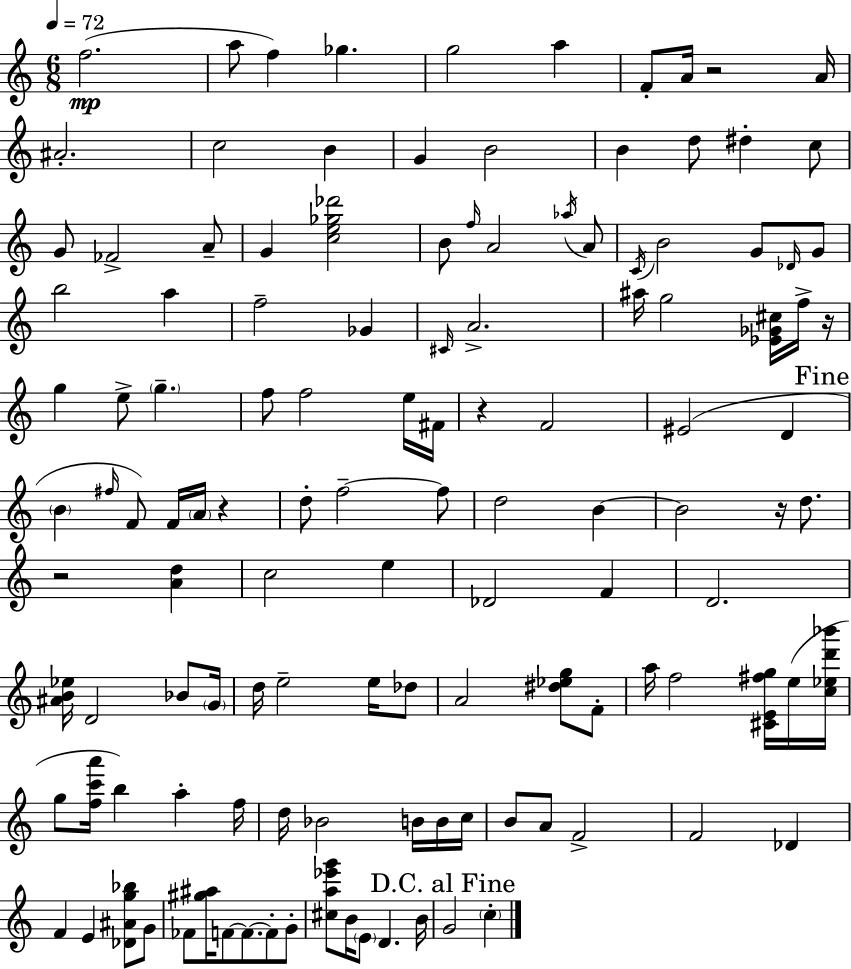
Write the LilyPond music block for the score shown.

{
  \clef treble
  \numericTimeSignature
  \time 6/8
  \key c \major
  \tempo 4 = 72
  f''2.(\mp | a''8 f''4) ges''4. | g''2 a''4 | f'8-. a'16 r2 a'16 | \break ais'2.-. | c''2 b'4 | g'4 b'2 | b'4 d''8 dis''4-. c''8 | \break g'8 fes'2-> a'8-- | g'4 <c'' e'' ges'' des'''>2 | b'8 \grace { f''16 } a'2 \acciaccatura { aes''16 } a'8 | \acciaccatura { c'16 } b'2 g'8 \grace { des'16 } g'8 | \break b''2 a''4 | f''2-- ges'4 | \grace { cis'16 } a'2.-> | ais''16 g''2 <ees' ges' cis''>16 f''16-> r16 | \break g''4 e''8-> \parenthesize g''4.-- | f''8 f''2 e''16 fis'16 | r4 f'2 | eis'2( d'4 | \break \once \override Score.RehearsalMark.break-visibility = #begin-of-line-invisible \once \override Score.RehearsalMark.self-alignment-X = #RIGHT \mark "Fine" \parenthesize b'4 \grace { fis''16 }) f'8 f'16 \parenthesize a'16 r4 | d''8-. f''2--~ f''8 | d''2 b'4~ | b'2 r16 d''8. | \break r2 <a' d''>4 | c''2 e''4 | des'2 f'4 | d'2. | \break <ais' b' ees''>16 d'2 bes'8 \parenthesize g'16 | d''16 e''2-- e''16 des''8 | a'2 <dis'' ees'' g''>8 f'8-. | a''16 f''2 <cis' e' fis'' g''>16 e''16( <c'' ees'' d''' bes'''>16 | \break g''8 <f'' c''' a'''>16 b''4) a''4-. f''16 | d''16 bes'2 b'16 b'16 c''16 | b'8 a'8 f'2-> | f'2 des'4 | \break f'4 e'4 <des' ais' g'' bes''>8 g'8 | fes'8 <gis'' ais''>16 f'8~ f'8.~ f'8-. g'8-. | <cis'' a'' ees''' g'''>8 b'16 \parenthesize e'8 d'4. b'16 | g'2 \parenthesize c''4-. | \break \once \override Score.RehearsalMark.break-visibility = #begin-of-line-invisible \once \override Score.RehearsalMark.self-alignment-X = #RIGHT \mark "D.C. al Fine" \bar "|."
}